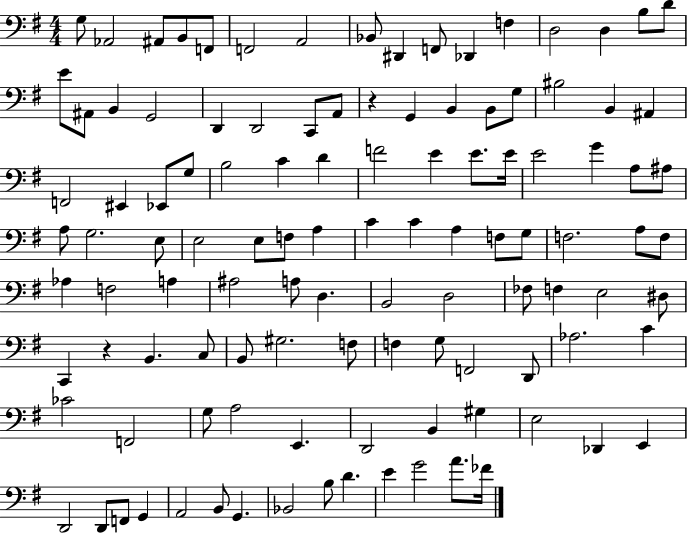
{
  \clef bass
  \numericTimeSignature
  \time 4/4
  \key g \major
  g8 aes,2 ais,8 b,8 f,8 | f,2 a,2 | bes,8 dis,4 f,8 des,4 f4 | d2 d4 b8 d'8 | \break e'8 ais,8 b,4 g,2 | d,4 d,2 c,8 a,8 | r4 g,4 b,4 b,8 g8 | bis2 b,4 ais,4 | \break f,2 eis,4 ees,8 g8 | b2 c'4 d'4 | f'2 e'4 e'8. e'16 | e'2 g'4 a8 ais8 | \break a8 g2. e8 | e2 e8 f8 a4 | c'4 c'4 a4 f8 g8 | f2. a8 f8 | \break aes4 f2 a4 | ais2 a8 d4. | b,2 d2 | fes8 f4 e2 dis8 | \break c,4 r4 b,4. c8 | b,8 gis2. f8 | f4 g8 f,2 d,8 | aes2. c'4 | \break ces'2 f,2 | g8 a2 e,4. | d,2 b,4 gis4 | e2 des,4 e,4 | \break d,2 d,8 f,8 g,4 | a,2 b,8 g,4. | bes,2 b8 d'4. | e'4 g'2 a'8. fes'16 | \break \bar "|."
}